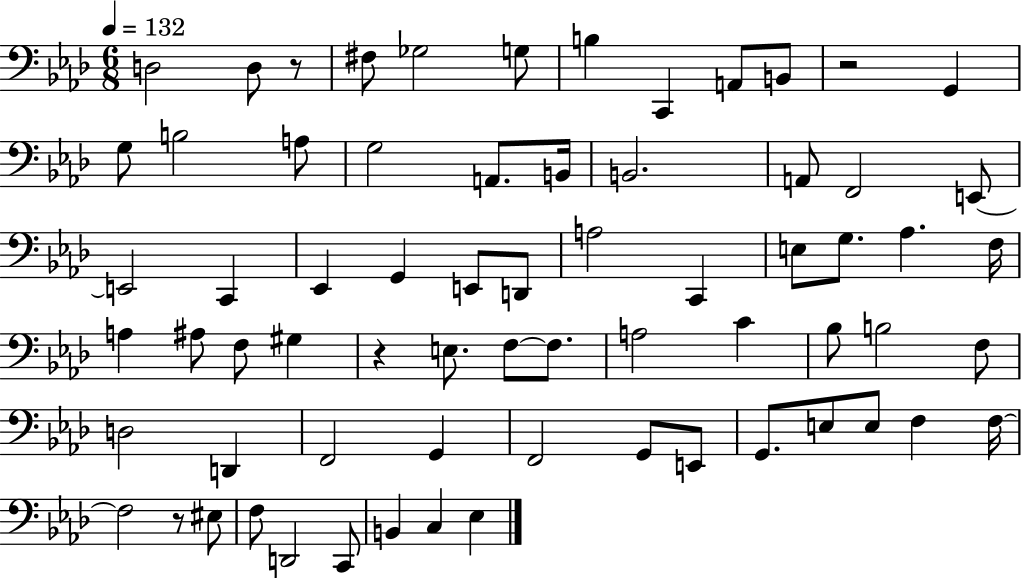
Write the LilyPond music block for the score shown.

{
  \clef bass
  \numericTimeSignature
  \time 6/8
  \key aes \major
  \tempo 4 = 132
  d2 d8 r8 | fis8 ges2 g8 | b4 c,4 a,8 b,8 | r2 g,4 | \break g8 b2 a8 | g2 a,8. b,16 | b,2. | a,8 f,2 e,8~ | \break e,2 c,4 | ees,4 g,4 e,8 d,8 | a2 c,4 | e8 g8. aes4. f16 | \break a4 ais8 f8 gis4 | r4 e8. f8~ f8. | a2 c'4 | bes8 b2 f8 | \break d2 d,4 | f,2 g,4 | f,2 g,8 e,8 | g,8. e8 e8 f4 f16~ | \break f2 r8 eis8 | f8 d,2 c,8 | b,4 c4 ees4 | \bar "|."
}